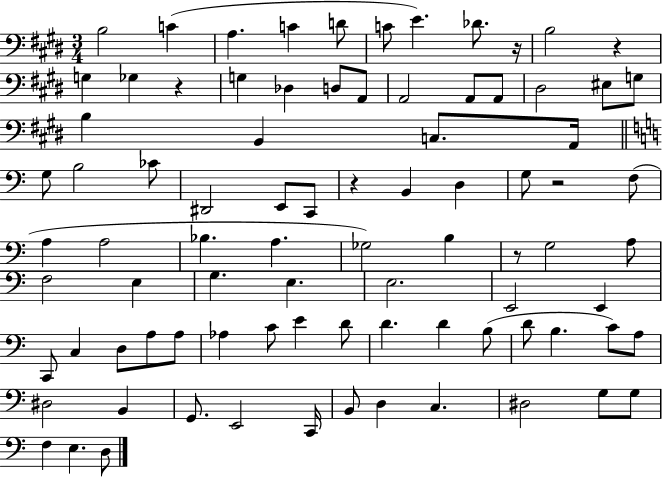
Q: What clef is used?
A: bass